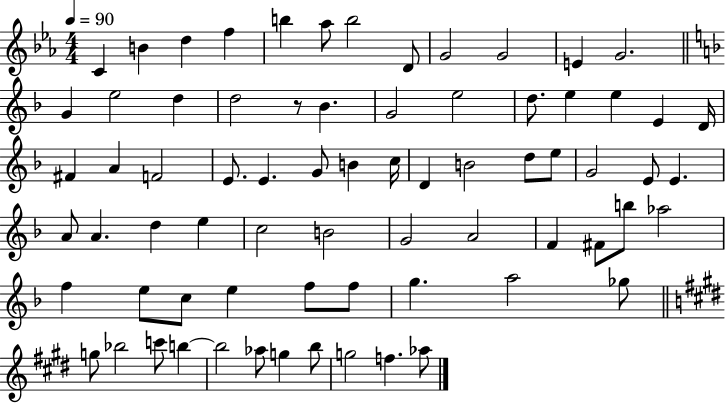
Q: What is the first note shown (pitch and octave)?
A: C4